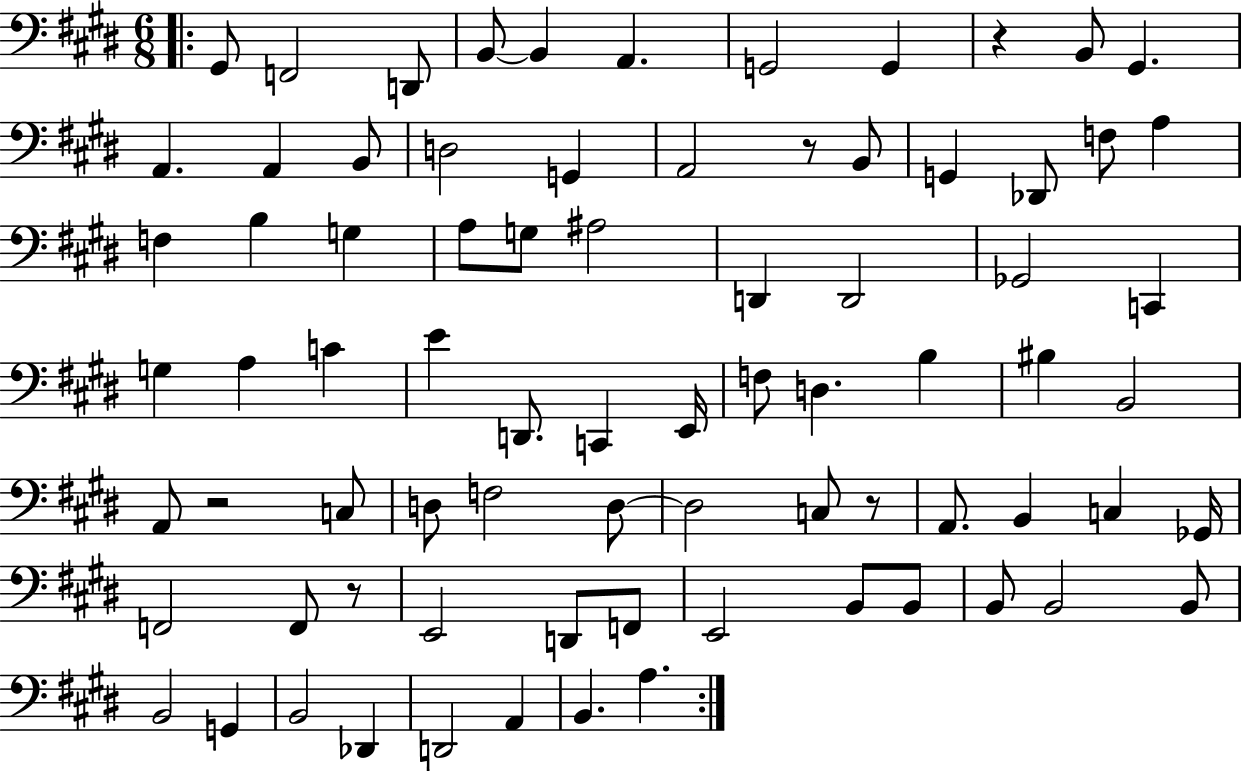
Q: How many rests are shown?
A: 5